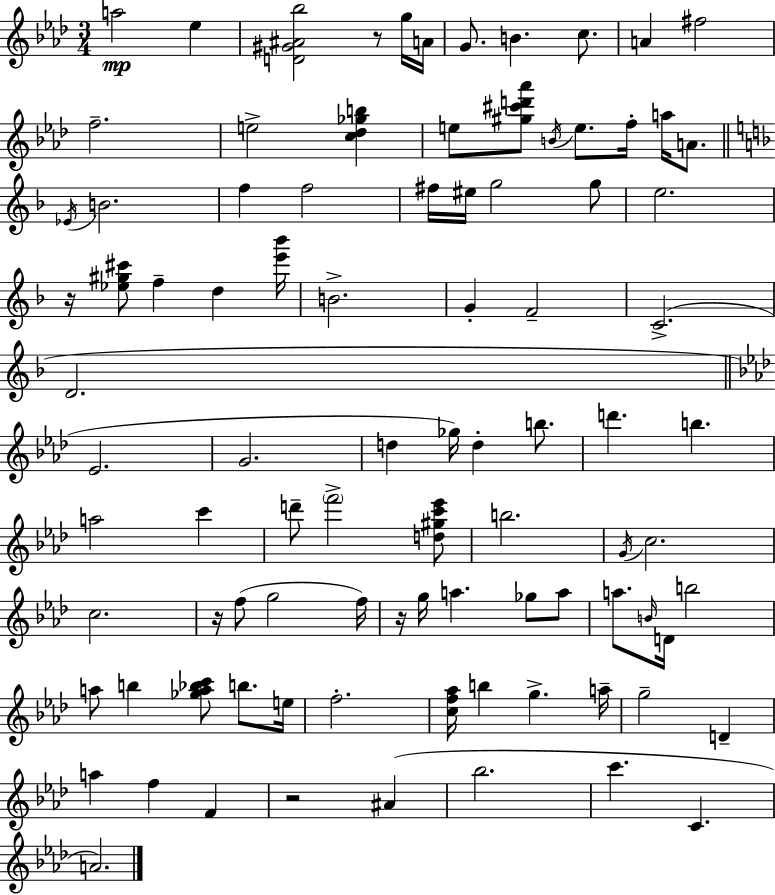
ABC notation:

X:1
T:
M:3/4
L:1/8
K:Fm
!mp!=a4 e2 | [=D^G^Ab]4 z =g/2 =A/2 | G3/2 =B3 c3/2 | =A2 ^f4 |
!tenuto!f6 | !accent!=e4 [cd_g=b]2 | =e [^g^c'=d'a'] {/=B/2} =e3/2 .f/2 =a/2 =A3/2 ||
K:F
{/_E/2} =B6 | f2 f4 | ^f/2 ^e/2 g4 g | e6 |
z/2 [_e^g^c'] !tenuto!f2 d2 [=e'b']/2 | !accent!=B6 | .G2 !tenuto!F4 | (!accent!C6 |
D6 ||
K:Fm
E6 | G6 | =d2 _g/2) .=d2 =b3/2 | =d'3 =b3 |
=a4 c'2 | !tenuto!=d' !accent!f'4 [=d^gc'e'] | =b6 | {/G/2} c6 |
c6 | z/2 (f g4 f/2) | z/2 g/2 =a3 _g =a | =a3/2 {=B/2} =D/2 =b4 |
=a =b2 [_g=a_bc'] =b3/2 =e/2 | .f6 | [cfa]/2 =b2 !accent!g3 !tenuto!=a/2 | !tenuto!g4 !tenuto!=D2 |
=a2 f2 F2 | z4 (^A2 | b6 | c'3 C3 |
=A6) |]